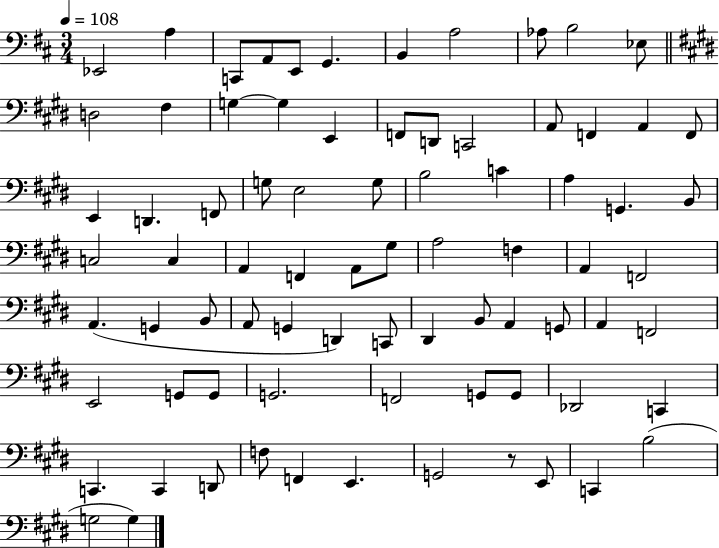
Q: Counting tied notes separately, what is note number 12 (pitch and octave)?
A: D3